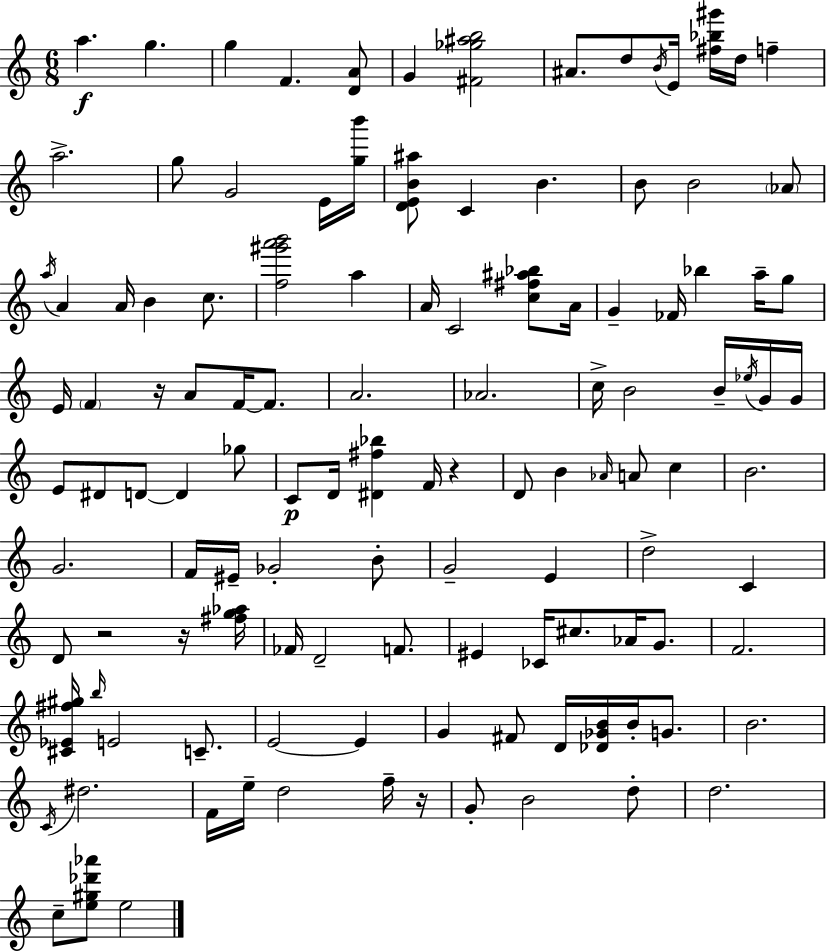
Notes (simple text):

A5/q. G5/q. G5/q F4/q. [D4,A4]/e G4/q [F#4,Gb5,A#5,B5]/h A#4/e. D5/e {B4/s} E4/s [F#5,Bb5,G#6]/s D5/s F5/q A5/h. G5/e G4/h E4/s [G5,B6]/s [D4,E4,B4,A#5]/e C4/q B4/q. B4/e B4/h Ab4/e {A5/s} A4/q A4/s B4/q C5/e. [F5,G#6,A6,B6]/h A5/q A4/s C4/h [C5,F#5,A#5,Bb5]/e A4/s G4/q Fb4/s Bb5/q A5/s G5/e E4/s F4/q R/s A4/e F4/s F4/e. A4/h. Ab4/h. C5/s B4/h B4/s {Eb5/s} G4/s G4/s E4/e D#4/e D4/e D4/q Gb5/e C4/e D4/s [D#4,F#5,Bb5]/q F4/s R/q D4/e B4/q {Ab4/s} A4/e C5/q B4/h. G4/h. F4/s E#4/s Gb4/h B4/e G4/h E4/q D5/h C4/q D4/e R/h R/s [F#5,G5,Ab5]/s Fb4/s D4/h F4/e. E#4/q Cb4/s C#5/e. Ab4/s G4/e. F4/h. [C#4,Eb4,F#5,G#5]/s {B5/s} E4/h C4/e. E4/h E4/q G4/q F#4/e D4/s [Db4,Gb4,B4]/s B4/s G4/e. B4/h. {C4/s} D#5/h. F4/s E5/s D5/h F5/s R/s G4/e B4/h D5/e D5/h. C5/e [E5,G#5,Db6,Ab6]/e E5/h